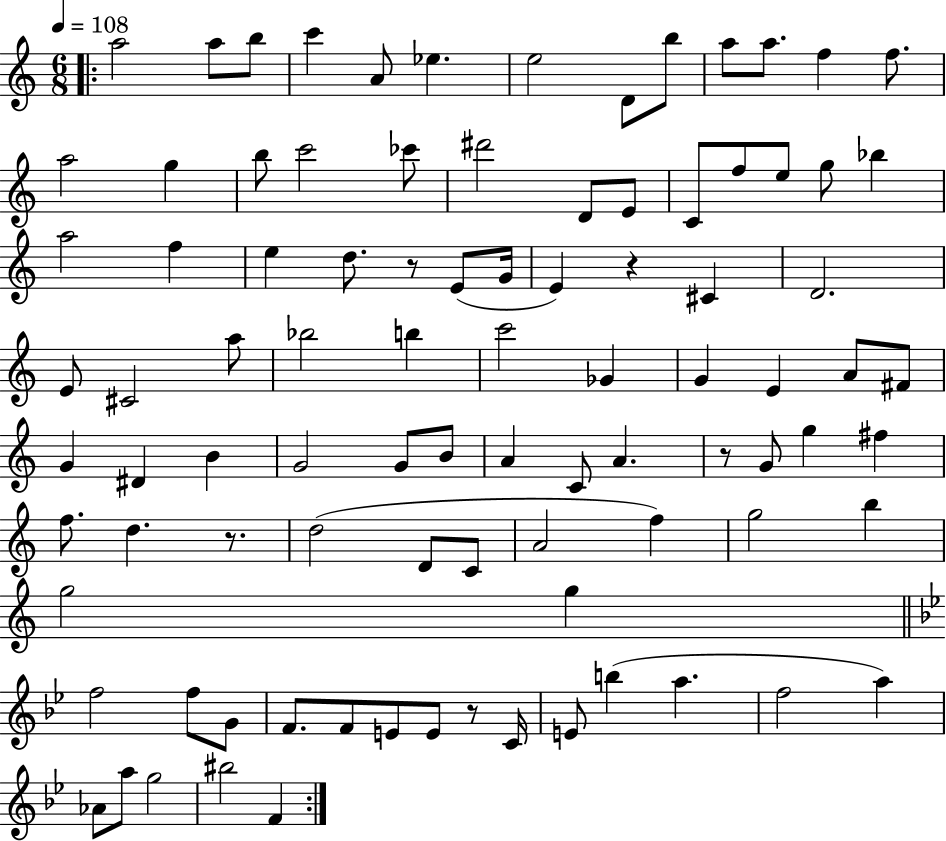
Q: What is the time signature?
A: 6/8